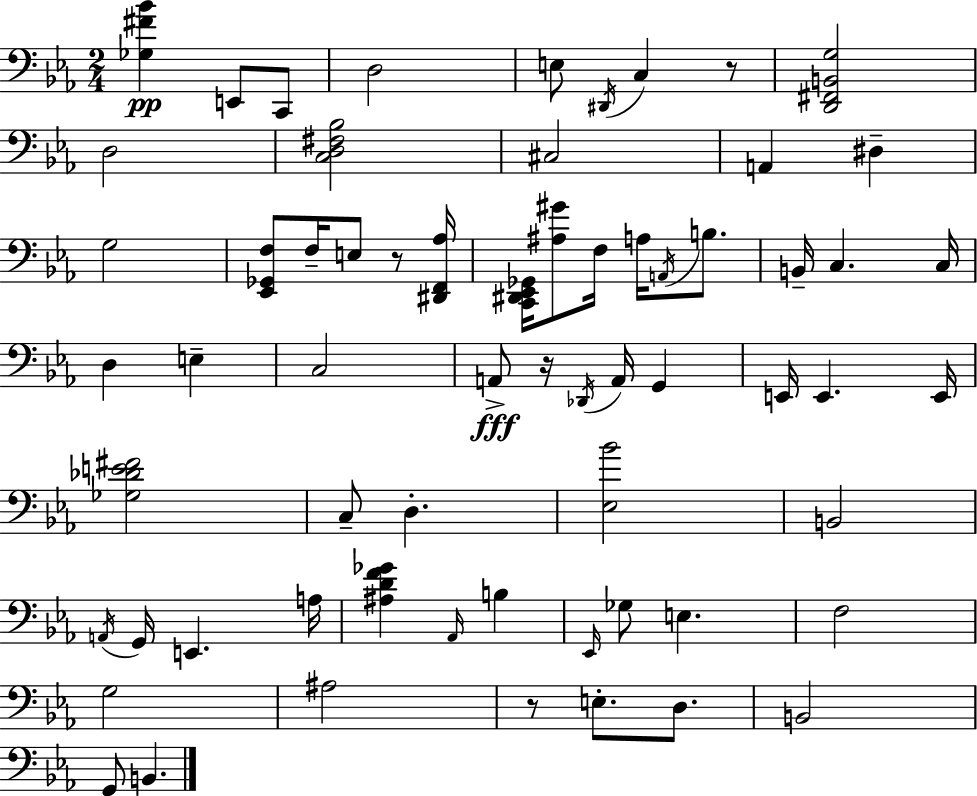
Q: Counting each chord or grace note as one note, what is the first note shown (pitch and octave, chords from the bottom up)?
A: [Gb3,F#4,Bb4]